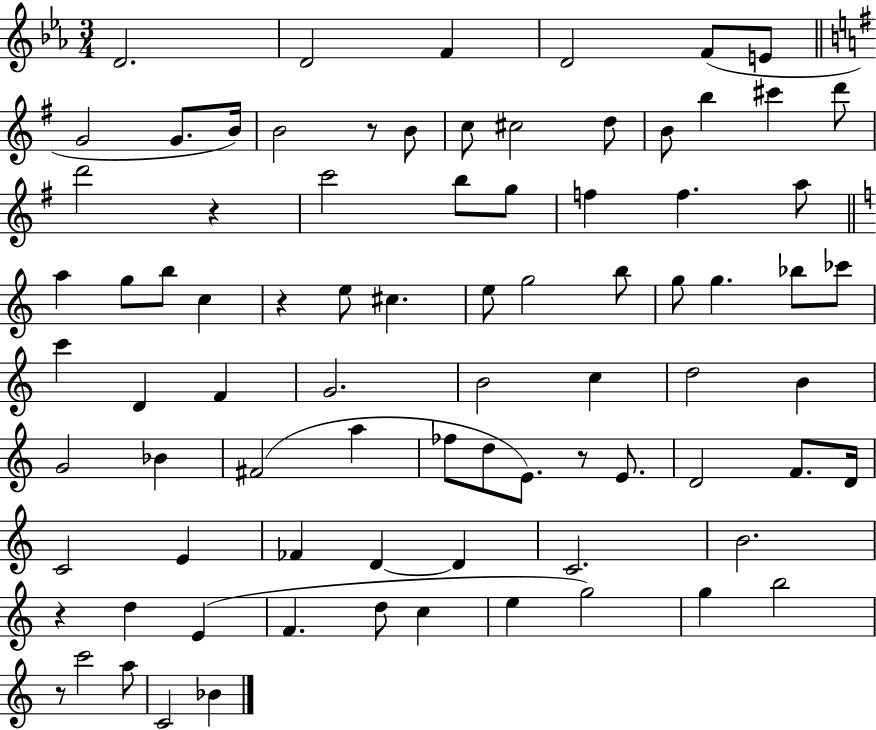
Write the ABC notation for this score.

X:1
T:
M:3/4
L:1/8
K:Eb
D6 | D4 F2 | D4 (F =E ||
K:G
G4 G3/2 B/2) | B4 z B | c ^c4 d | B b2 ^c'2 d' |
d'4 z2 | c'4 b g | =f2 =f3 a ||
K:C
a2 g b c2 | z2 e ^c3 | e g4 b | g g3 _b _c' |
c'2 D2 F2 | G6 | B4 c2 | d4 B2 |
G4 _B2 | (^F4 a2 | _f d E3/2) z E3/2 | D4 F3/2 D/2 |
C4 E2 | _F2 D2- D2 | C6 | B6 |
z2 d2 (E2 | F3 d c2 | e2 g4) | g2 b4 |
z c'4 a | C4 _B2 |]